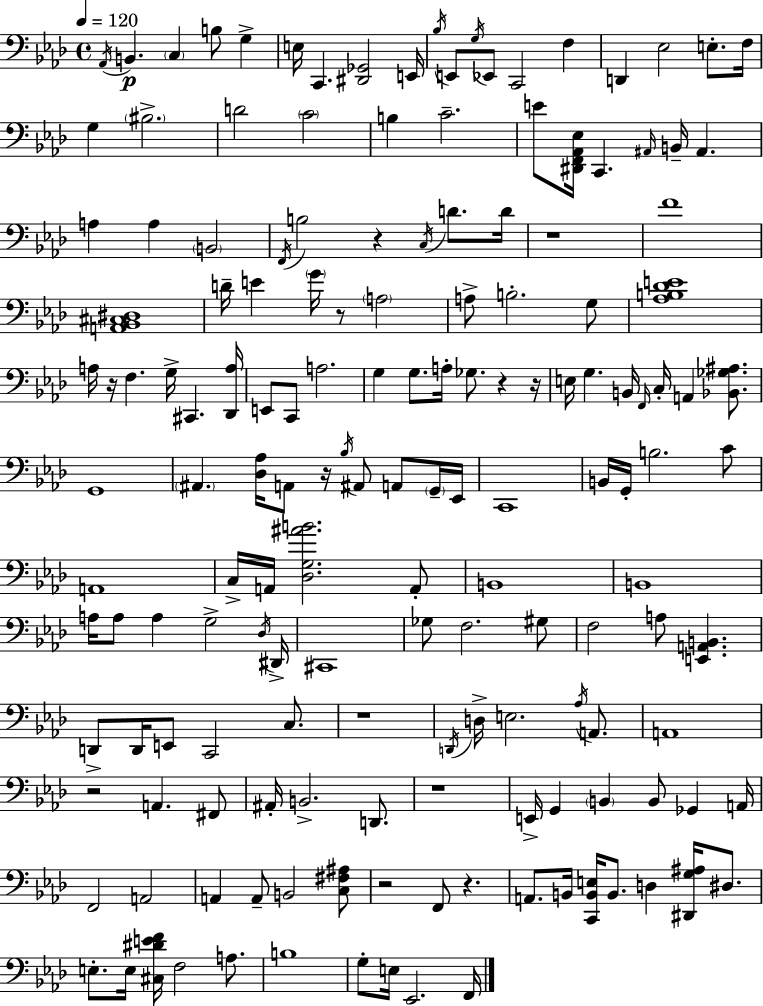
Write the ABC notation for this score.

X:1
T:
M:C
L:1/8
Q:1/4=120
K:Ab clef=bass
{/A,,/2} !p!=B,,3 C,2 =B, !accent!G,2 | =E,/2 C,,3 [^D,,_G,,]4 =E,,/2 | {/B,/2} =E,, {/G,/2} _E,, C,,4 F,2 | =D,,2 E,4 .=E,3/2 F,/2 |
G,2 !accent!^B,6 | =D4 C4 | =B,2 !tenuto!C6 | =E [^D,,F,,A,,_E,]/2 C,,3 {^A,,/2} !tenuto!=B,,/2 ^A,,3 |
=A,2 =A,2 =B,,4 | {/F,,/2} =B,4 z2 {/C,/2} =D3/2 =D/2 | z8 | F8 |
[=A,,B,,^C,^D,]8 | !tenuto!=D/2 =E2 G/2 z =A,4 | !accent!=A, .=B,6 G, | [A,=B,D=E]8 |
=A,/2 z/2 F,3 !accent!G,/2 ^C,,3 [D,,=A,]/2 | =E,, C,, =A,6 | G,2 G,3/2 .=A,/2 _G,3/2 z2 z/2 | =E,/2 G,3 =B,,/2 {F,,/2} .C,/2 =A,,2 [_B,,_G,^A,]3/2 |
G,,8 | ^A,,3 [D,_A,]/2 =A,, z/2 {/B,/2} ^A,, =A,, !tenuto!G,,/2 E,,/2 | C,,8 | =B,,/2 .G,,/2 =B,6 C |
=A,,8 | !accent!C,/2 =A,,/2 [D,G,^A=B]6 .=A,, | =B,,8 | =B,,8 |
=A,/2 =A, =A,2 !accent!G,4 {/D,/2} !accent!^D,,/2 | ^C,,8 | _G, F,6 ^G, | F,4 =A, [=E,,=A,,=B,,]3 |
!accent!=D,, =D,,/2 =E,, C,,4 C,3/2 | z8 | {/=D,,/2} !accent!=D,/2 =E,6 {/A,/2} =A,,3/2 | =A,,8 |
z4 =A,,3 ^F,, | .^A,,/2 !accent!=B,,6 =D,,3/2 | z8 | !accent!=E,,/2 G,,2 =B,,2 =B,, _G,,2 =A,,/2 |
F,,4 =A,,4 | =A,,2 !tenuto!=A,, =B,,4 [C,^F,^A,] | z4 F,, z3 | =A,,3/2 =B,,/2 [C,,=B,,=E,]/2 =B,,3/2 =D,2 [^D,,G,^A,]/2 ^D,3/2 |
.=E,3/2 =E,/2 [^C,^D=EF]/2 F,4 =A,3/2 | =B,8 | .G, =E,/2 _E,,6 F,,/2 |]